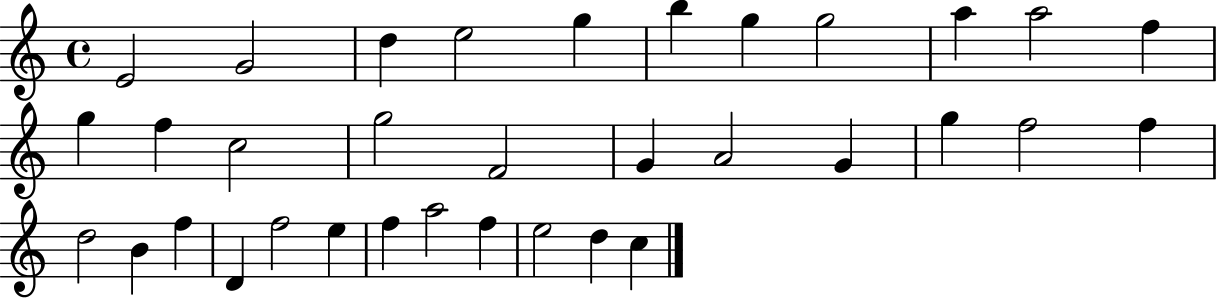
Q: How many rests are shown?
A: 0